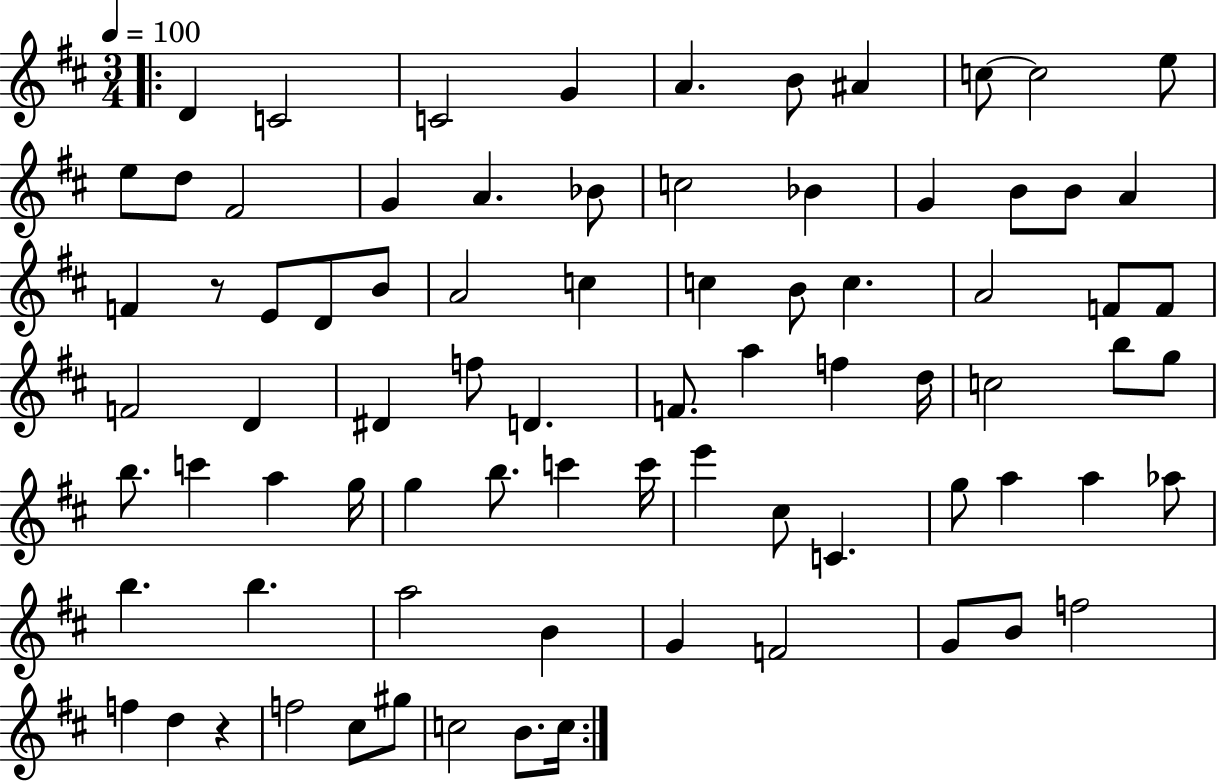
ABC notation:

X:1
T:
M:3/4
L:1/8
Q:1/4=100
K:D
|: D2 =C4 | =C4 G2 | A3 B ^A2 | =c- =c4 e |
e d F4 | G2 A3 _B | =c4 _B2 | G2 B B A2 |
=F2 z E D B | A4 =c2 | =c2 B =c3 | A4 =F =F |
=F4 D2 | ^D2 =f =D3 | =F3/2 a2 =f2 d/2 | =c4 b g |
b3/2 =c'2 a2 g/2 | g2 b3/2 =c'2 =c'/2 | e'2 c =C3 | g a2 a2 _a |
b3 b3 | a4 B2 | G2 =F4 | G B =f4 |
=f2 d2 z2 | =f4 c ^g | =c4 B3/2 =c/2 :|